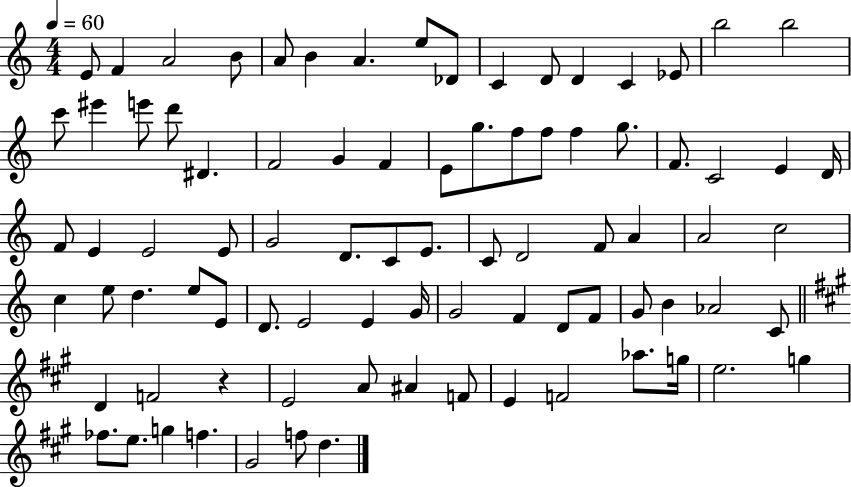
{
  \clef treble
  \numericTimeSignature
  \time 4/4
  \key c \major
  \tempo 4 = 60
  e'8 f'4 a'2 b'8 | a'8 b'4 a'4. e''8 des'8 | c'4 d'8 d'4 c'4 ees'8 | b''2 b''2 | \break c'''8 eis'''4 e'''8 d'''8 dis'4. | f'2 g'4 f'4 | e'8 g''8. f''8 f''8 f''4 g''8. | f'8. c'2 e'4 d'16 | \break f'8 e'4 e'2 e'8 | g'2 d'8. c'8 e'8. | c'8 d'2 f'8 a'4 | a'2 c''2 | \break c''4 e''8 d''4. e''8 e'8 | d'8. e'2 e'4 g'16 | g'2 f'4 d'8 f'8 | g'8 b'4 aes'2 c'8 | \break \bar "||" \break \key a \major d'4 f'2 r4 | e'2 a'8 ais'4 f'8 | e'4 f'2 aes''8. g''16 | e''2. g''4 | \break fes''8. e''8. g''4 f''4. | gis'2 f''8 d''4. | \bar "|."
}